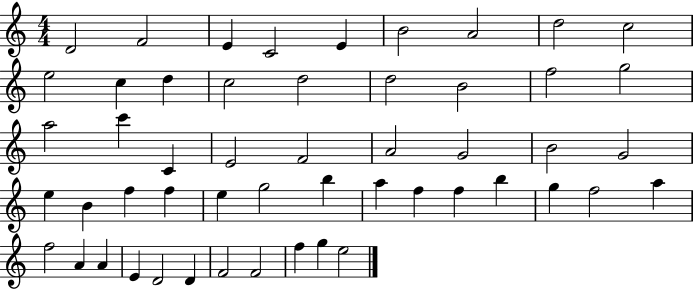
{
  \clef treble
  \numericTimeSignature
  \time 4/4
  \key c \major
  d'2 f'2 | e'4 c'2 e'4 | b'2 a'2 | d''2 c''2 | \break e''2 c''4 d''4 | c''2 d''2 | d''2 b'2 | f''2 g''2 | \break a''2 c'''4 c'4 | e'2 f'2 | a'2 g'2 | b'2 g'2 | \break e''4 b'4 f''4 f''4 | e''4 g''2 b''4 | a''4 f''4 f''4 b''4 | g''4 f''2 a''4 | \break f''2 a'4 a'4 | e'4 d'2 d'4 | f'2 f'2 | f''4 g''4 e''2 | \break \bar "|."
}